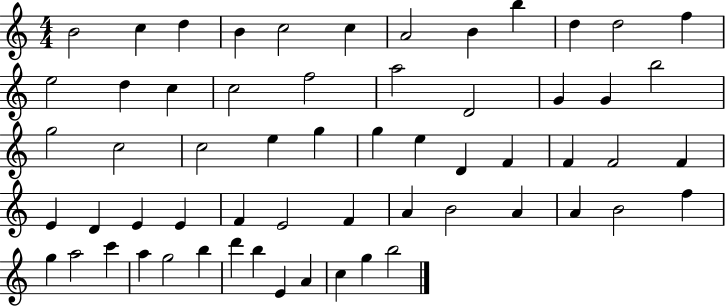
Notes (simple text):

B4/h C5/q D5/q B4/q C5/h C5/q A4/h B4/q B5/q D5/q D5/h F5/q E5/h D5/q C5/q C5/h F5/h A5/h D4/h G4/q G4/q B5/h G5/h C5/h C5/h E5/q G5/q G5/q E5/q D4/q F4/q F4/q F4/h F4/q E4/q D4/q E4/q E4/q F4/q E4/h F4/q A4/q B4/h A4/q A4/q B4/h F5/q G5/q A5/h C6/q A5/q G5/h B5/q D6/q B5/q E4/q A4/q C5/q G5/q B5/h